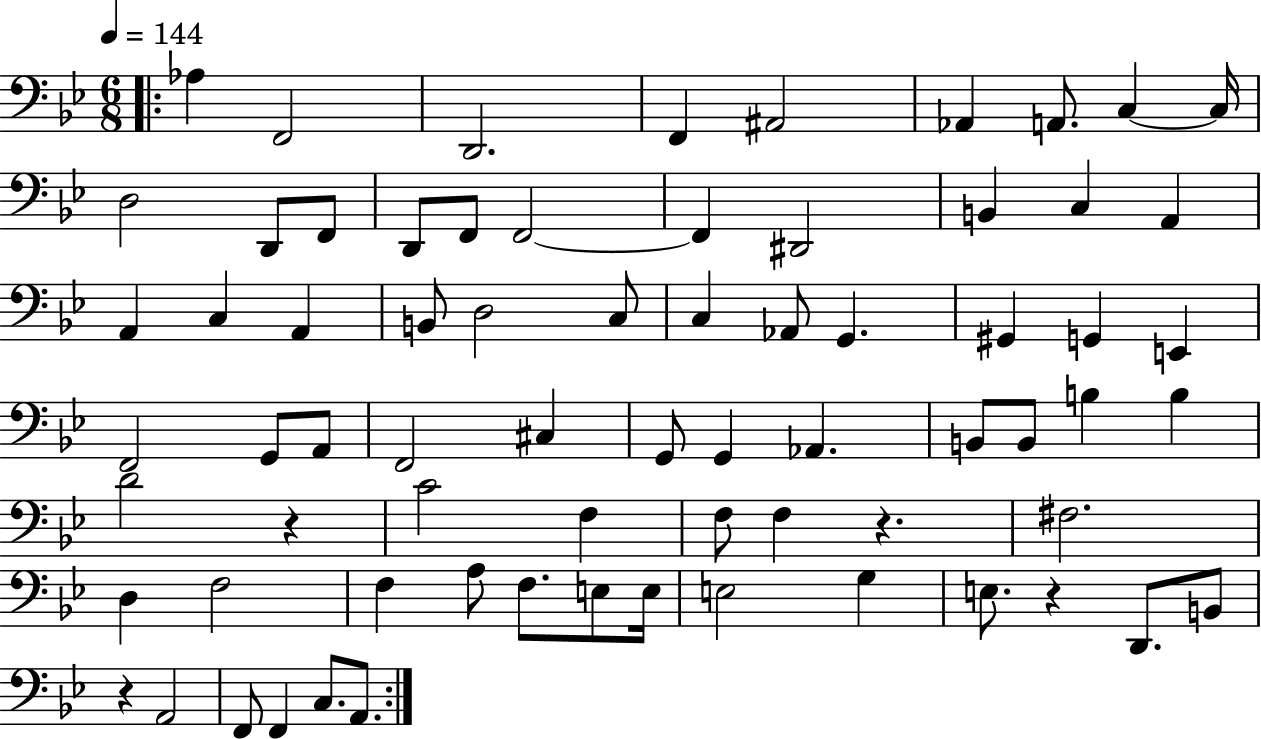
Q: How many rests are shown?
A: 4